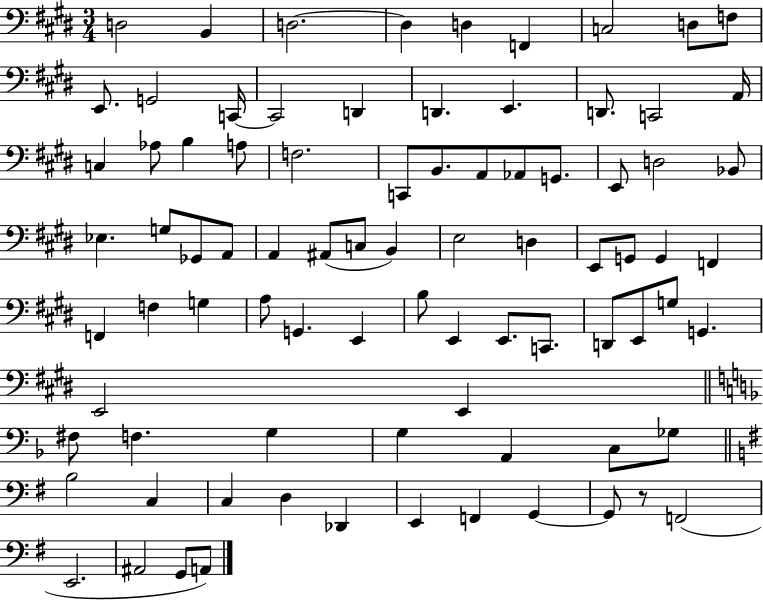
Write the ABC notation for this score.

X:1
T:
M:3/4
L:1/8
K:E clef=bass
=D,4 B,,2 | =D,6- | =D,2 =D,2 =F,,2 | =C,4 =D, =F, |
E,,3/2 =G,,4 =C,,/2- | =C,,4 =D,,2 | =D,,3 E,,3 | =D,,3/2 =C,,4 A,,/2 |
=C,2 _A, B,2 =A, | =F,6 | =C,, B,,3/2 A,, _A,, =G,,3/2 | E,, =D,4 _B,, |
_E,3 =G, _G,, A,, | A,,2 (^A,, =C, B,,2) | E,4 =D,2 | E,, =G,, =G,,2 =F,,2 |
=F,,2 =F,2 =G,2 | A, =G,,3 E,,2 | B, E,,2 E,,3/2 =C,,3/2 | =D,, E,, =G, =G,,3 |
E,,4 E,,2 ||
K:F clef=bass
^F, =F,3 G,2 | G,2 A,,2 C, _G, ||
K:G clef=bass
B,4 C,2 | C,2 D,2 _D,,2 | E,,2 =F,,2 G,,2- | G,, z (=F,,4 |
E,,6 | ^A,,4 G,, =A,,) |]